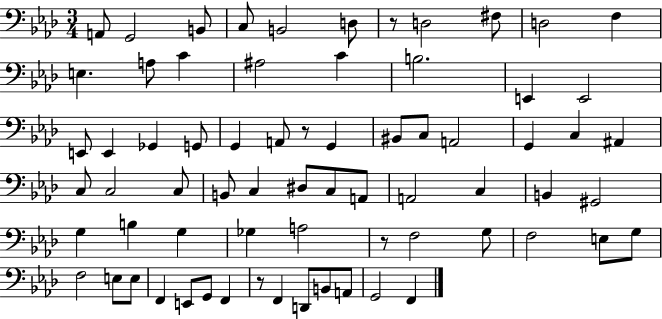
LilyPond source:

{
  \clef bass
  \numericTimeSignature
  \time 3/4
  \key aes \major
  a,8 g,2 b,8 | c8 b,2 d8 | r8 d2 fis8 | d2 f4 | \break e4. a8 c'4 | ais2 c'4 | b2. | e,4 e,2 | \break e,8 e,4 ges,4 g,8 | g,4 a,8 r8 g,4 | bis,8 c8 a,2 | g,4 c4 ais,4 | \break c8 c2 c8 | b,8 c4 dis8 c8 a,8 | a,2 c4 | b,4 gis,2 | \break g4 b4 g4 | ges4 a2 | r8 f2 g8 | f2 e8 g8 | \break f2 e8 e8 | f,4 e,8 g,8 f,4 | r8 f,4 d,8 b,8 a,8 | g,2 f,4 | \break \bar "|."
}